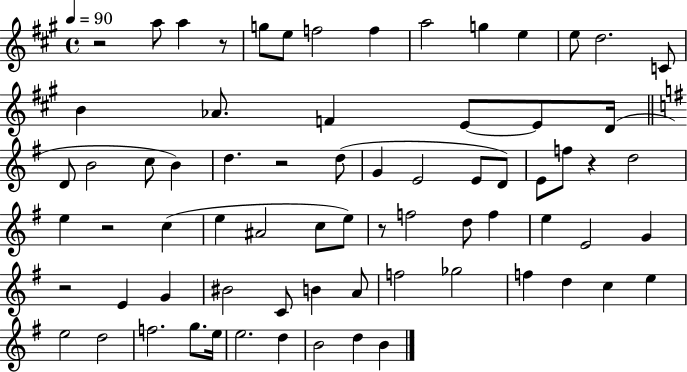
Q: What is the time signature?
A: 4/4